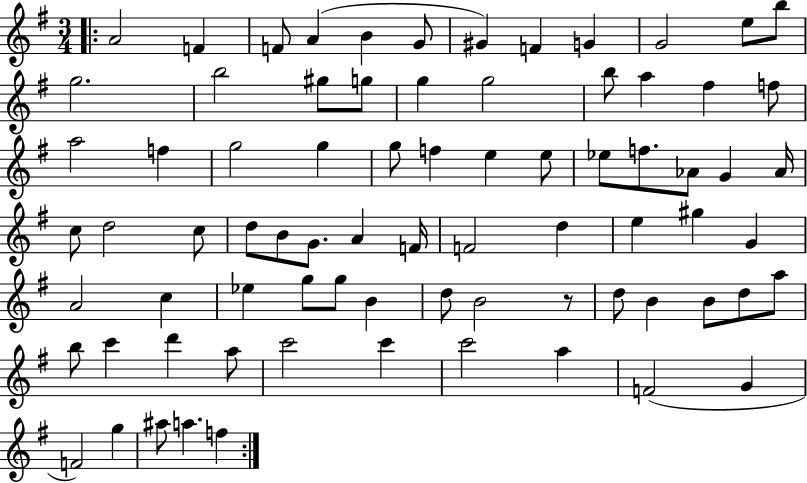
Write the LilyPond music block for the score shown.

{
  \clef treble
  \numericTimeSignature
  \time 3/4
  \key g \major
  \repeat volta 2 { \bar ".|:" a'2 f'4 | f'8 a'4( b'4 g'8 | gis'4) f'4 g'4 | g'2 e''8 b''8 | \break g''2. | b''2 gis''8 g''8 | g''4 g''2 | b''8 a''4 fis''4 f''8 | \break a''2 f''4 | g''2 g''4 | g''8 f''4 e''4 e''8 | ees''8 f''8. aes'8 g'4 aes'16 | \break c''8 d''2 c''8 | d''8 b'8 g'8. a'4 f'16 | f'2 d''4 | e''4 gis''4 g'4 | \break a'2 c''4 | ees''4 g''8 g''8 b'4 | d''8 b'2 r8 | d''8 b'4 b'8 d''8 a''8 | \break b''8 c'''4 d'''4 a''8 | c'''2 c'''4 | c'''2 a''4 | f'2( g'4 | \break f'2) g''4 | ais''8 a''4. f''4 | }
}